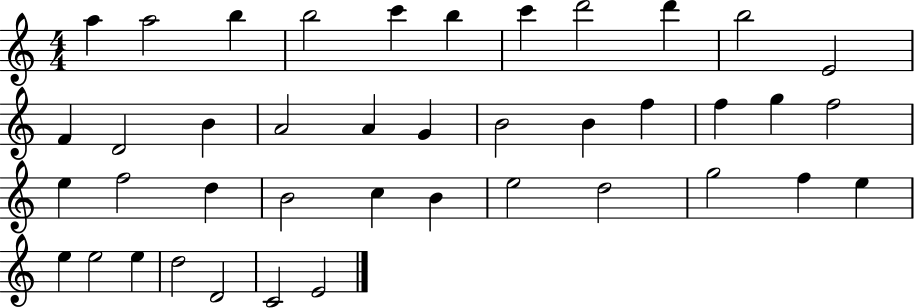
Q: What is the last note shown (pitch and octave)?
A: E4